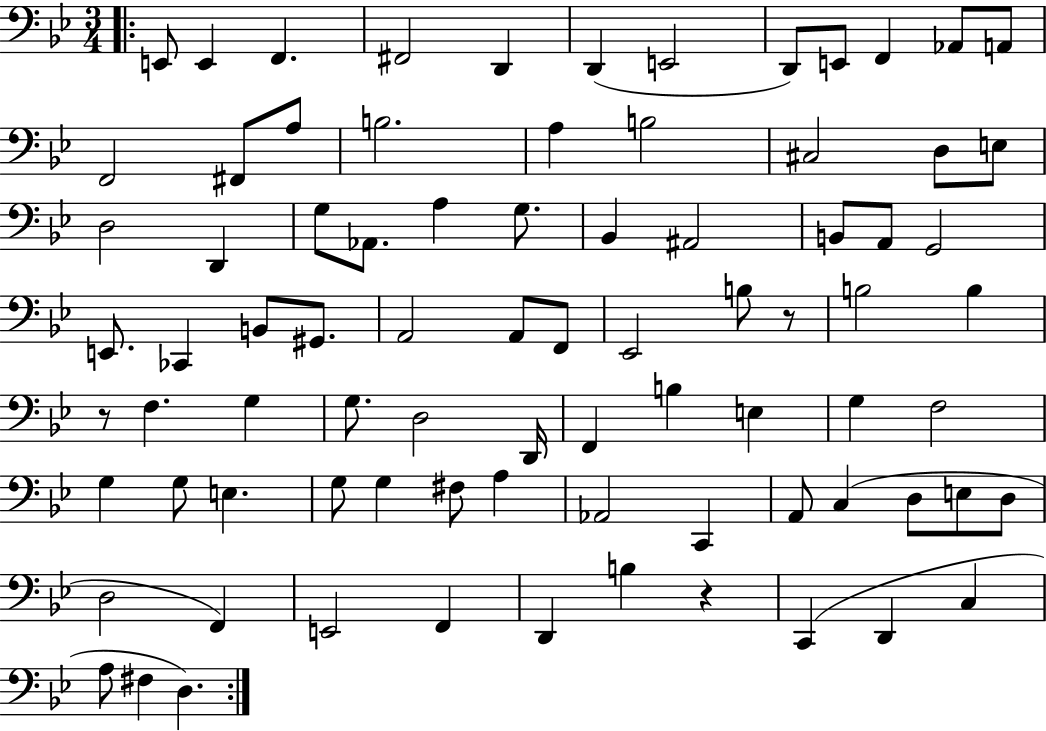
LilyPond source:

{
  \clef bass
  \numericTimeSignature
  \time 3/4
  \key bes \major
  \repeat volta 2 { \bar ".|:" e,8 e,4 f,4. | fis,2 d,4 | d,4( e,2 | d,8) e,8 f,4 aes,8 a,8 | \break f,2 fis,8 a8 | b2. | a4 b2 | cis2 d8 e8 | \break d2 d,4 | g8 aes,8. a4 g8. | bes,4 ais,2 | b,8 a,8 g,2 | \break e,8. ces,4 b,8 gis,8. | a,2 a,8 f,8 | ees,2 b8 r8 | b2 b4 | \break r8 f4. g4 | g8. d2 d,16 | f,4 b4 e4 | g4 f2 | \break g4 g8 e4. | g8 g4 fis8 a4 | aes,2 c,4 | a,8 c4( d8 e8 d8 | \break d2 f,4) | e,2 f,4 | d,4 b4 r4 | c,4( d,4 c4 | \break a8 fis4 d4.) | }
}